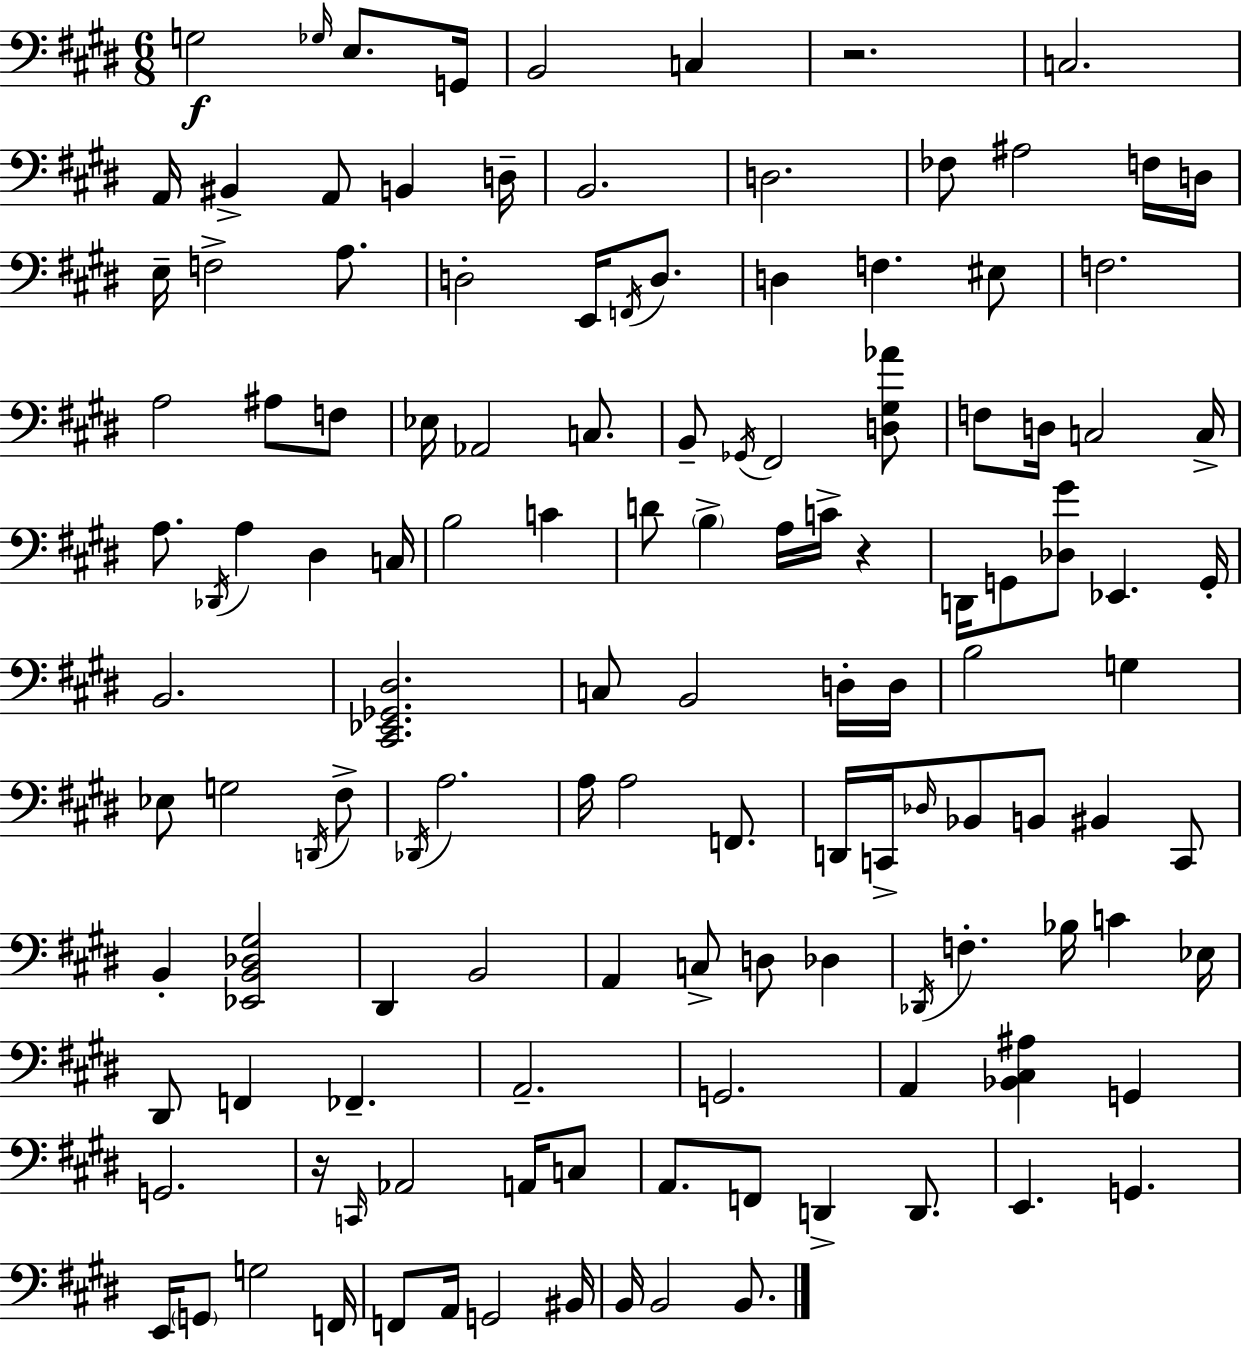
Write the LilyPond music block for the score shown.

{
  \clef bass
  \numericTimeSignature
  \time 6/8
  \key e \major
  g2\f \grace { ges16 } e8. g,16 | b,2 c4 | r2. | c2. | \break a,16 bis,4-> a,8 b,4 d16-- | b,2. | d2. | fes8 ais2 f16 d16 | \break e16-- f2-> a8. | d2-. e,16 \acciaccatura { f,16 } d8. | d4 f4. eis8 | f2. | \break a2 ais8 f8 | ees16 aes,2 c8. | b,8-- \acciaccatura { ges,16 } fis,2 <d gis aes'>8 | f8 d16 c2 c16-> | \break a8. \acciaccatura { des,16 } a4 dis4 c16 | b2 c'4 | d'8 \parenthesize b4-> a16 c'16-> r4 | d,16 g,8 <des gis'>8 ees,4. g,16-. | \break b,2. | <cis, ees, ges, dis>2. | c8 b,2 d16-. d16 | b2 g4 | \break ees8 g2 \acciaccatura { d,16 } fis8-> | \acciaccatura { des,16 } a2. | a16 a2 f,8. | d,16 c,16-> \grace { des16 } bes,8 b,8 bis,4 c,8 | \break b,4-. <ees, b, des gis>2 | dis,4 b,2 | a,4 c8-> d8 des4 | \acciaccatura { des,16 } f4.-. bes16 c'4 ees16 | \break dis,8 f,4 fes,4.-- | a,2.-- | g,2. | a,4 <bes, cis ais>4 g,4 | \break g,2. | r16 \grace { c,16 } aes,2 a,16 c8 | a,8. f,8 d,4-> d,8. | e,4. g,4. | \break e,16 \parenthesize g,8 g2 f,16 | f,8 a,16 g,2 bis,16 | b,16 b,2 b,8. | \bar "|."
}